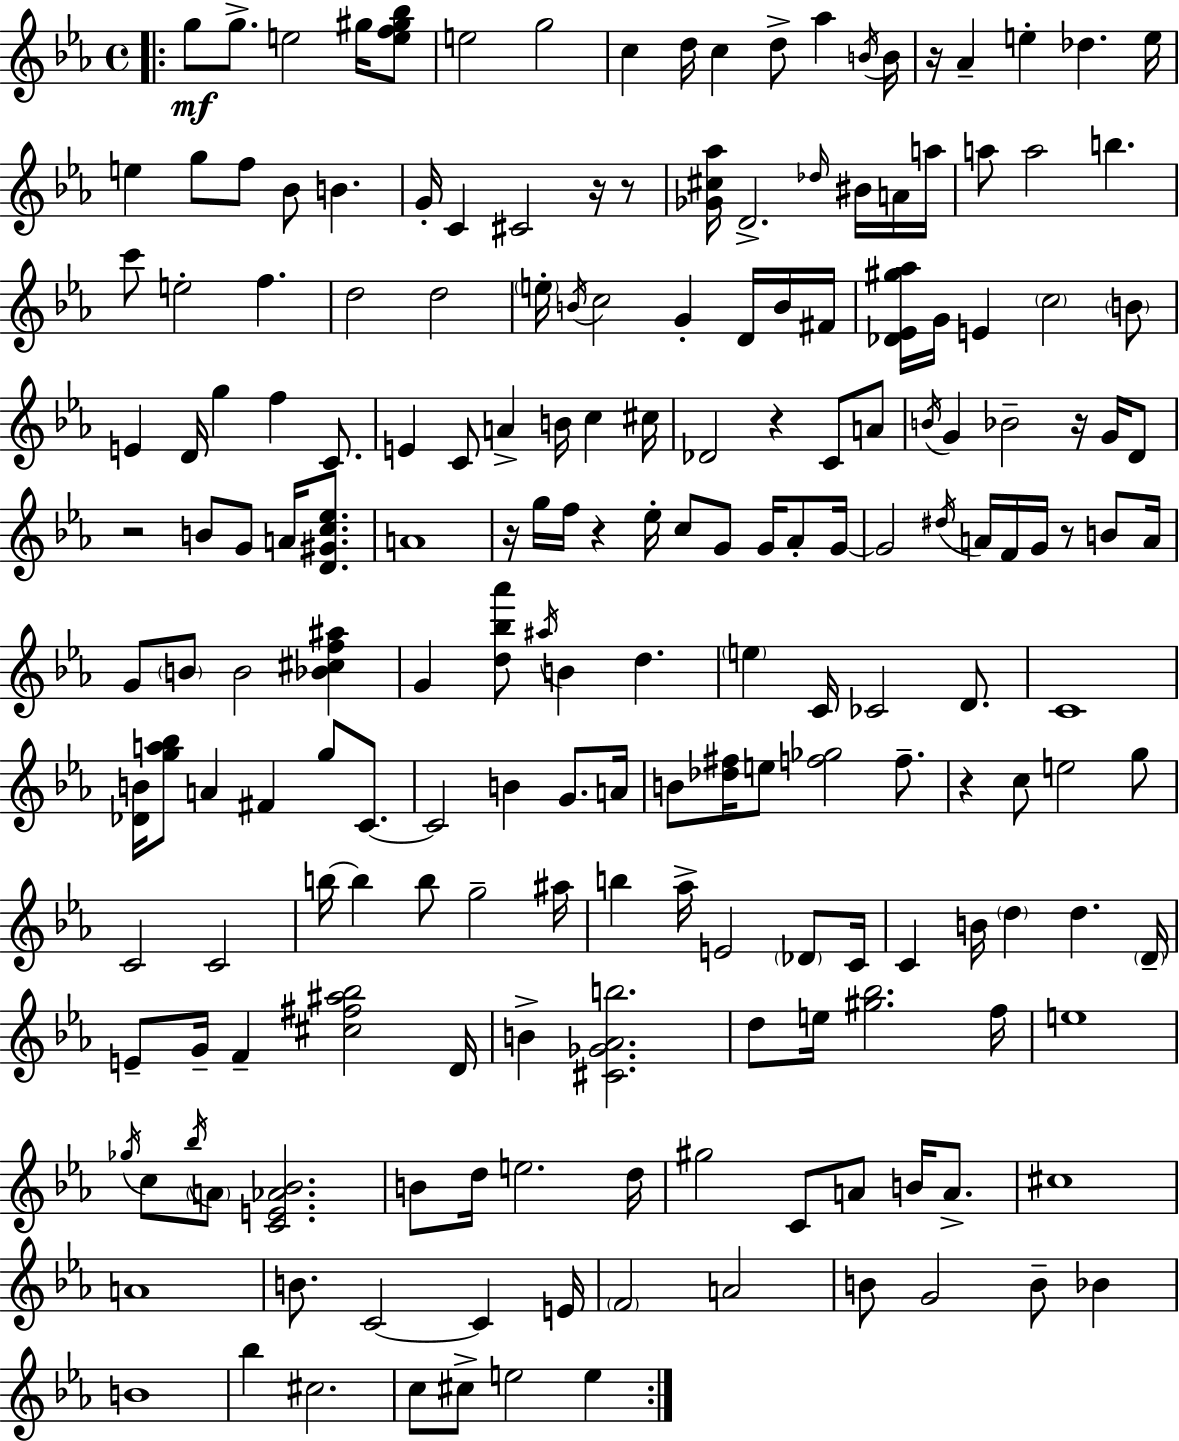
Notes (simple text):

G5/e G5/e. E5/h G#5/s [E5,F5,G#5,Bb5]/e E5/h G5/h C5/q D5/s C5/q D5/e Ab5/q {B4/s} B4/s R/s Ab4/q E5/q Db5/q. E5/s E5/q G5/e F5/e Bb4/e B4/q. G4/s C4/q C#4/h R/s R/e [Gb4,C#5,Ab5]/s D4/h. {Db5/s} B#4/s A4/s A5/s A5/e A5/h B5/q. C6/e E5/h F5/q. D5/h D5/h E5/s {B4/s} C5/h G4/q D4/s B4/s F#4/s [Db4,Eb4,G#5,Ab5]/s G4/s E4/q C5/h B4/e E4/q D4/s G5/q F5/q C4/e. E4/q C4/e A4/q B4/s C5/q C#5/s Db4/h R/q C4/e A4/e {B4/s} G4/q Bb4/h R/s G4/s D4/e R/h B4/e G4/e A4/s [D4,G#4,C5,Eb5]/e. A4/w R/s G5/s F5/s R/q Eb5/s C5/e G4/e G4/s Ab4/e G4/s G4/h {D#5/s} A4/s F4/s G4/s R/e B4/e A4/s G4/e B4/e B4/h [Bb4,C#5,F5,A#5]/q G4/q [D5,Bb5,Ab6]/e {A#5/s} B4/q D5/q. E5/q C4/s Cb4/h D4/e. C4/w [Db4,B4]/s [G5,A5,Bb5]/e A4/q F#4/q G5/e C4/e. C4/h B4/q G4/e. A4/s B4/e [Db5,F#5]/s E5/e [F5,Gb5]/h F5/e. R/q C5/e E5/h G5/e C4/h C4/h B5/s B5/q B5/e G5/h A#5/s B5/q Ab5/s E4/h Db4/e C4/s C4/q B4/s D5/q D5/q. D4/s E4/e G4/s F4/q [C#5,F#5,A#5,Bb5]/h D4/s B4/q [C#4,Gb4,Ab4,B5]/h. D5/e E5/s [G#5,Bb5]/h. F5/s E5/w {Gb5/s} C5/e {Bb5/s} A4/e [C4,E4,Ab4,Bb4]/h. B4/e D5/s E5/h. D5/s G#5/h C4/e A4/e B4/s A4/e. C#5/w A4/w B4/e. C4/h C4/q E4/s F4/h A4/h B4/e G4/h B4/e Bb4/q B4/w Bb5/q C#5/h. C5/e C#5/e E5/h E5/q